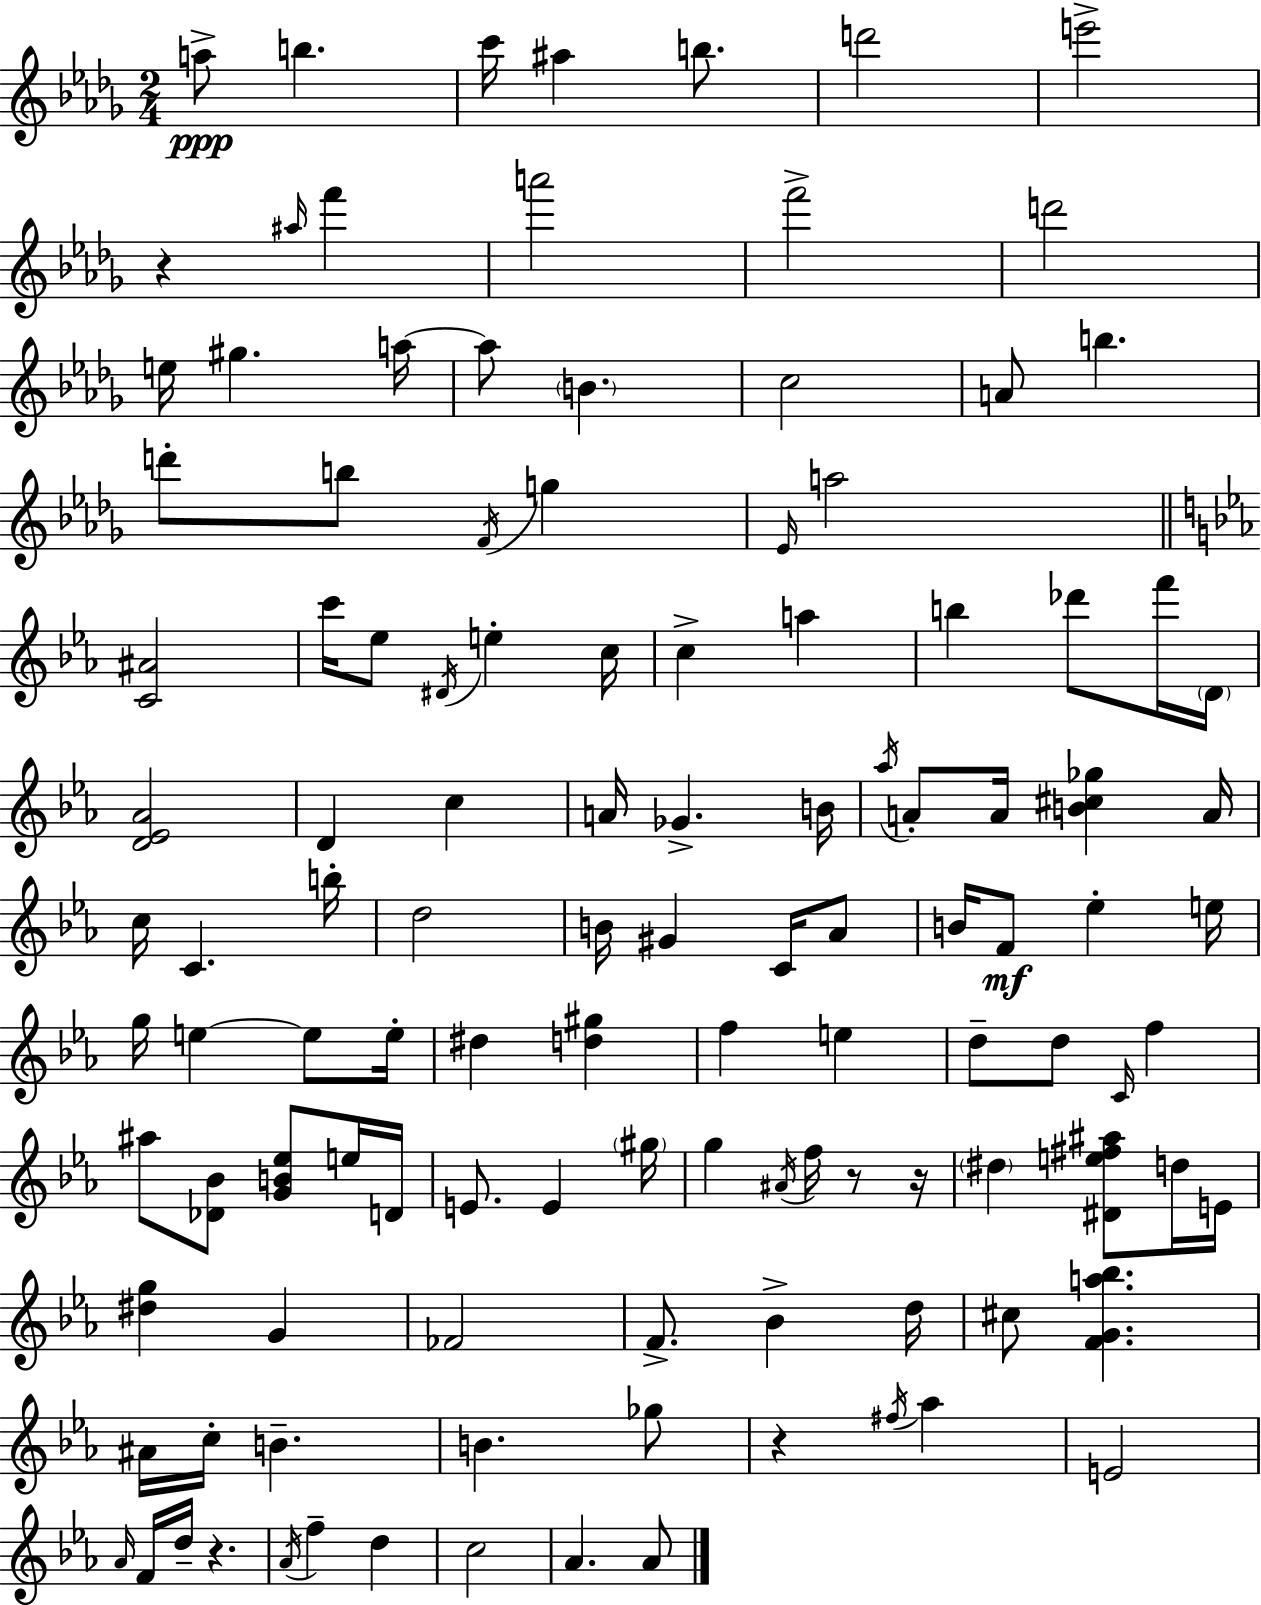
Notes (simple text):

A5/e B5/q. C6/s A#5/q B5/e. D6/h E6/h R/q {A#5/s} F6/q A6/h F6/h D6/h E5/s G#5/q. A5/s A5/e B4/q. C5/h A4/e B5/q. D6/e B5/e {F4/s} G5/q {Eb4/s} A5/h [C4,A#4]/h C6/s Eb5/e {D#4/s} E5/q C5/s C5/q A5/q B5/q Db6/e F6/s D4/s [D4,Eb4,Ab4]/h D4/q C5/q A4/s Gb4/q. B4/s {Ab5/s} A4/e A4/s [B4,C#5,Gb5]/q A4/s C5/s C4/q. B5/s D5/h B4/s G#4/q C4/s Ab4/e B4/s F4/e Eb5/q E5/s G5/s E5/q E5/e E5/s D#5/q [D5,G#5]/q F5/q E5/q D5/e D5/e {C4/s} F5/q A#5/e [Db4,Bb4]/e [G4,B4,Eb5]/e E5/s D4/s E4/e. E4/q G#5/s G5/q {A#4/s} F5/s R/e R/s D#5/q [D#4,E5,F#5,A#5]/e D5/s E4/s [D#5,G5]/q G4/q Fb4/h F4/e. Bb4/q D5/s C#5/e [F4,G4,A5,Bb5]/q. A#4/s C5/s B4/q. B4/q. Gb5/e R/q {F#5/s} Ab5/q E4/h {Ab4/s} F4/s D5/s R/q. {Ab4/s} F5/q D5/q C5/h Ab4/q. Ab4/e